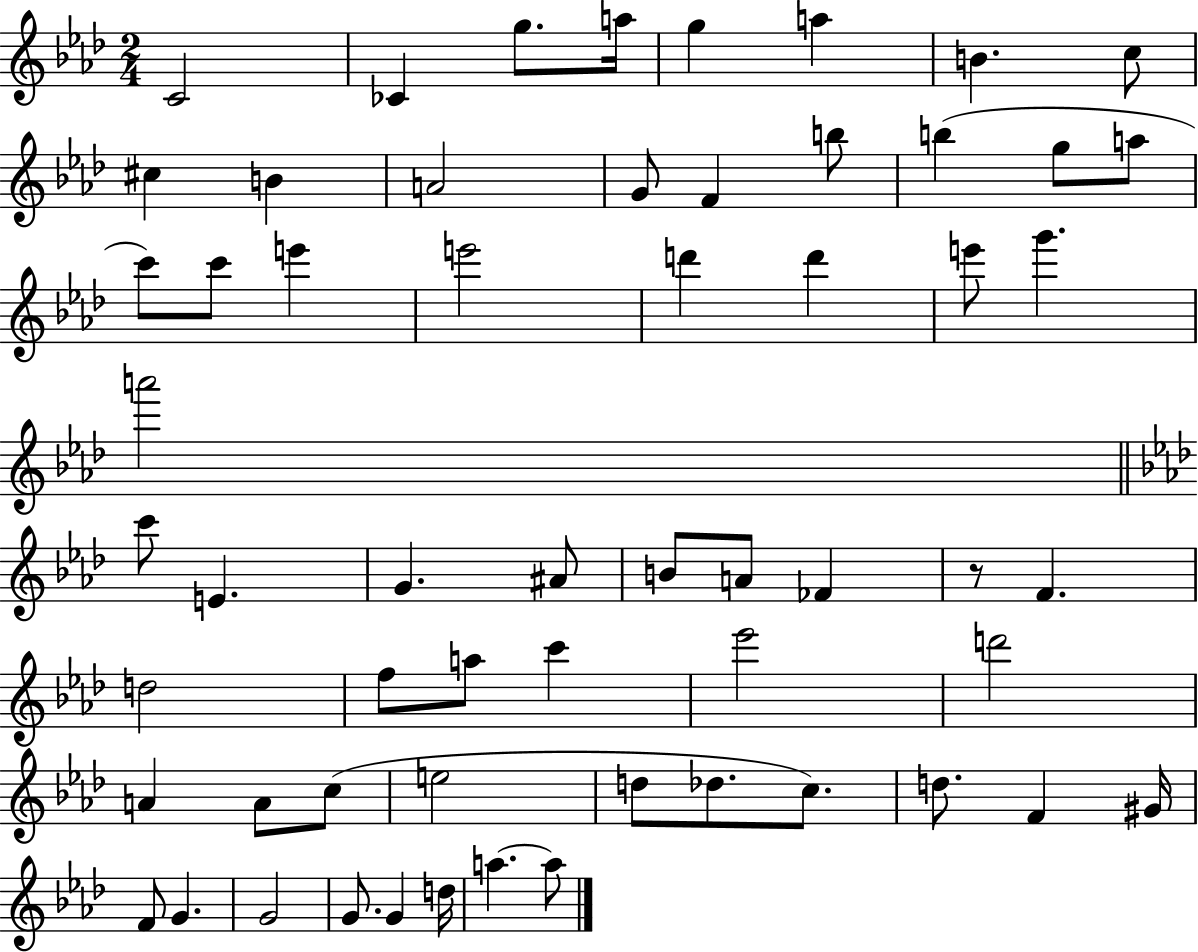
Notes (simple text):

C4/h Cb4/q G5/e. A5/s G5/q A5/q B4/q. C5/e C#5/q B4/q A4/h G4/e F4/q B5/e B5/q G5/e A5/e C6/e C6/e E6/q E6/h D6/q D6/q E6/e G6/q. A6/h C6/e E4/q. G4/q. A#4/e B4/e A4/e Fb4/q R/e F4/q. D5/h F5/e A5/e C6/q Eb6/h D6/h A4/q A4/e C5/e E5/h D5/e Db5/e. C5/e. D5/e. F4/q G#4/s F4/e G4/q. G4/h G4/e. G4/q D5/s A5/q. A5/e